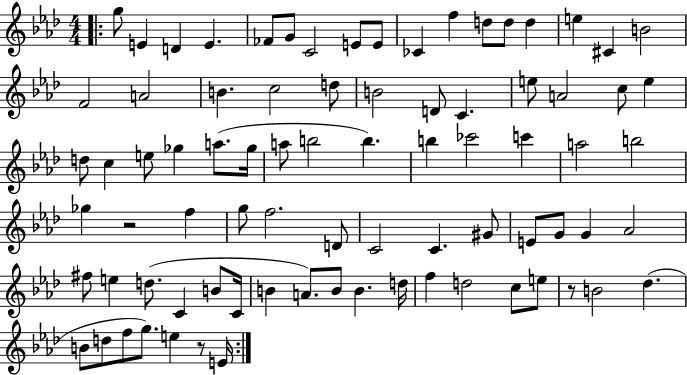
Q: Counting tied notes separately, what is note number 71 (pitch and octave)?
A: B4